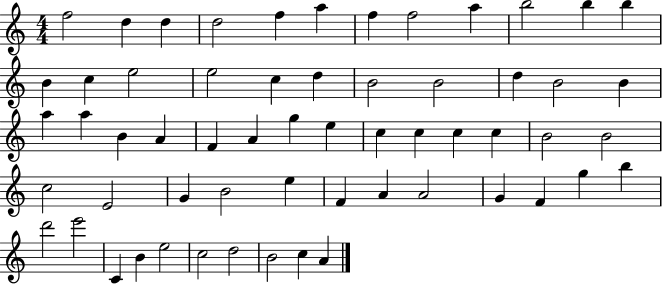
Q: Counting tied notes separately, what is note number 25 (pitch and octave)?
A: A5